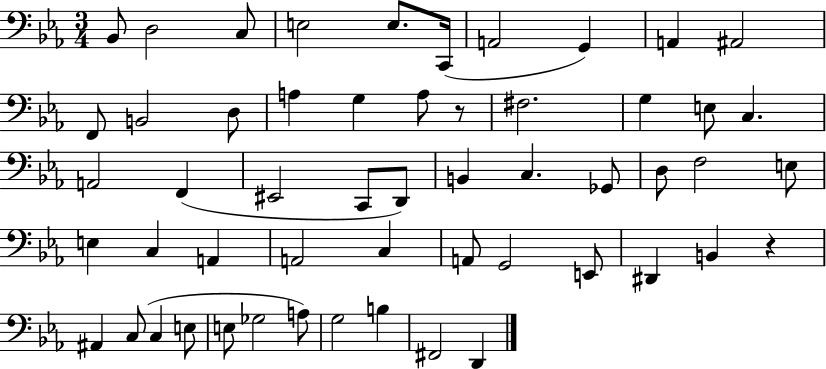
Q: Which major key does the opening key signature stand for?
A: Eb major